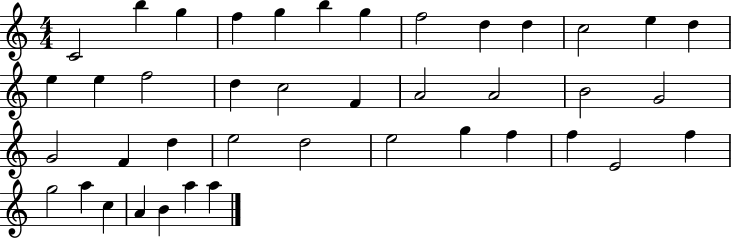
{
  \clef treble
  \numericTimeSignature
  \time 4/4
  \key c \major
  c'2 b''4 g''4 | f''4 g''4 b''4 g''4 | f''2 d''4 d''4 | c''2 e''4 d''4 | \break e''4 e''4 f''2 | d''4 c''2 f'4 | a'2 a'2 | b'2 g'2 | \break g'2 f'4 d''4 | e''2 d''2 | e''2 g''4 f''4 | f''4 e'2 f''4 | \break g''2 a''4 c''4 | a'4 b'4 a''4 a''4 | \bar "|."
}